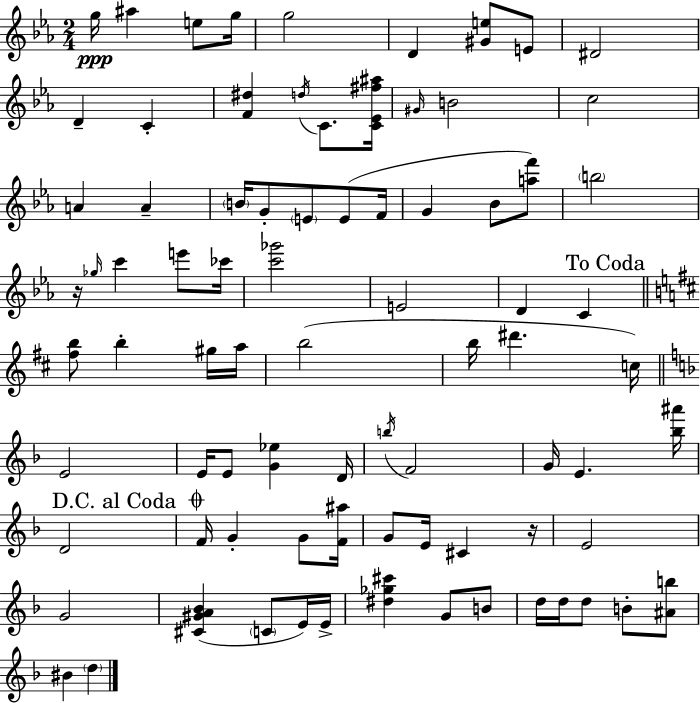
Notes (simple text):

G5/s A#5/q E5/e G5/s G5/h D4/q [G#4,E5]/e E4/e D#4/h D4/q C4/q [F4,D#5]/q {D5/s} C4/e. [C4,Eb4,F#5,A#5]/s {G#4/s} B4/h C5/h A4/q A4/q B4/s G4/e E4/e E4/e F4/s G4/q Bb4/e [A5,F6]/e B5/h R/s {Gb5/s} C6/q E6/e Cb6/s [C6,Gb6]/h E4/h D4/q C4/q [F#5,B5]/e B5/q G#5/s A5/s B5/h B5/s D#6/q. C5/s E4/h E4/s E4/e [G4,Eb5]/q D4/s {B5/s} F4/h G4/s E4/q. [Bb5,A#6]/s D4/h F4/s G4/q G4/e [F4,A#5]/s G4/e E4/s C#4/q R/s E4/h G4/h [C#4,G#4,A4,Bb4]/q C4/e E4/s E4/s [D#5,Gb5,C#6]/q G4/e B4/e D5/s D5/s D5/e B4/e [A#4,B5]/e B#4/q D5/q